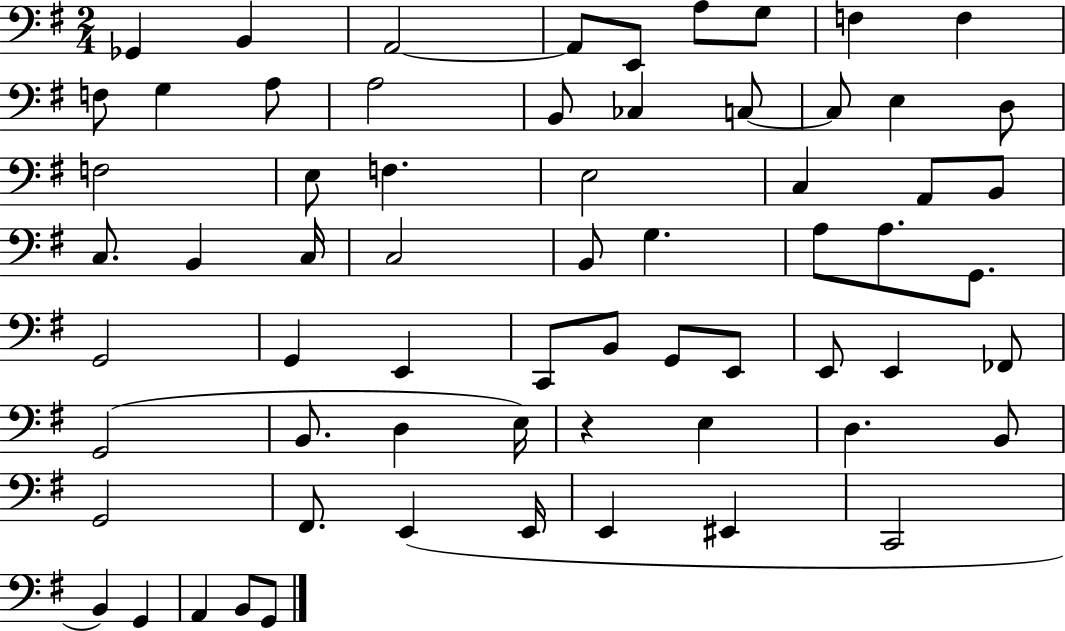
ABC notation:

X:1
T:
M:2/4
L:1/8
K:G clef=bass
_G,,2 B,,2 | A,,4- | A,, E,, A, G, | =F,2 =F,2 |
=F, G,2 A, | A,4 | B,, _C,2 =C,- | C, E,2 D, |
=F,4 | E, =F,3 | E,4 | C,2 A,, B,, |
C,3/2 B,,2 C,/2 | C,4 | B,, G,3 | A, A,3/2 G,,3/2 |
G,,4 | G,,2 E,,2 | C,, B,, G,, E,, | E,, E,,2 _F,, |
(G,,4 | B,,3/2 D,2 E,/2) | z2 E,2 | D,3 B,, |
G,,4 | F,,3/2 (E,,2 E,,/2 | E,,2 ^E,,2 | C,,4 |
B,,2) G,,2 | A,,2 B,, G,, |]